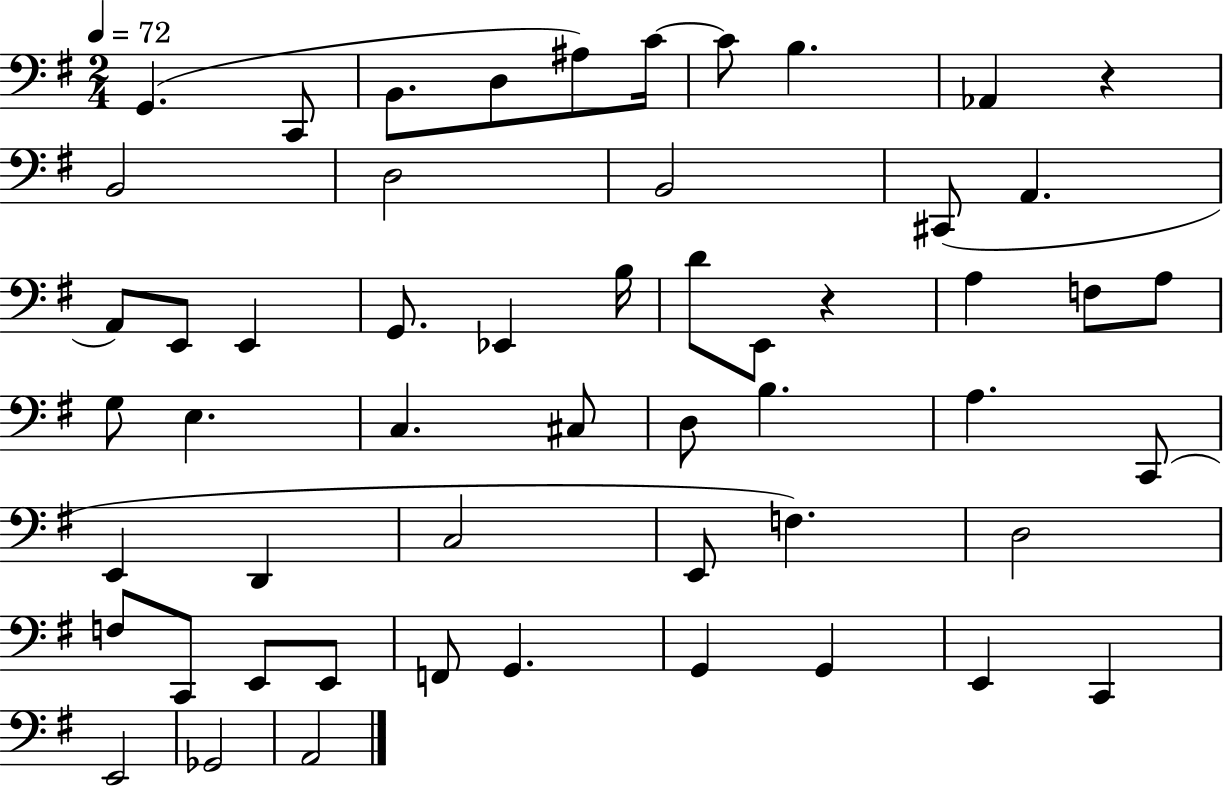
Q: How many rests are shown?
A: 2